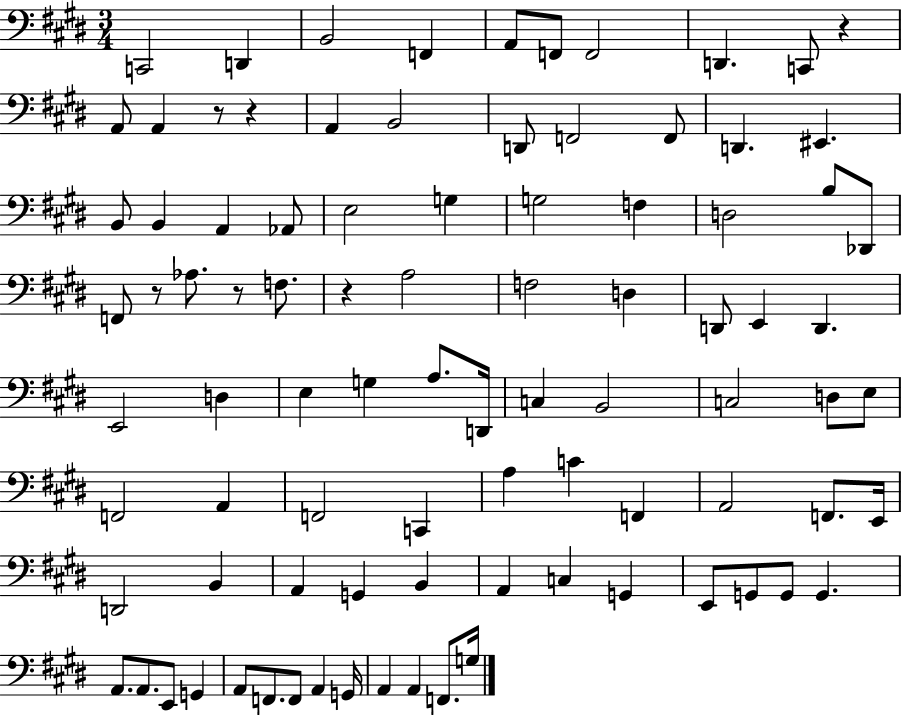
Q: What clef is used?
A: bass